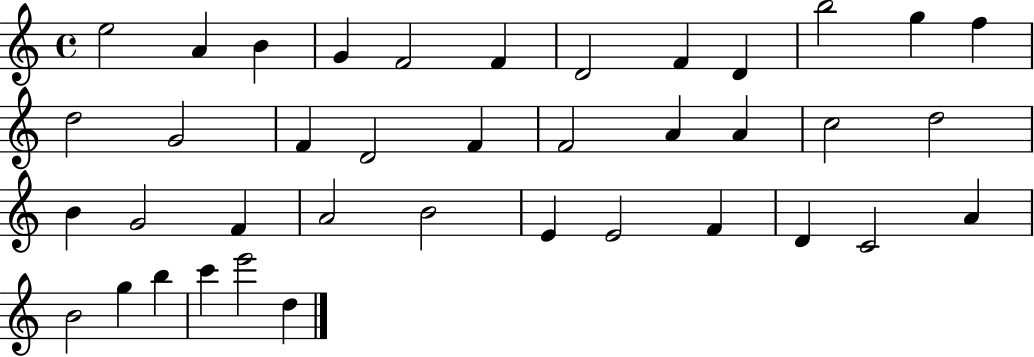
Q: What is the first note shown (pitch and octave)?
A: E5